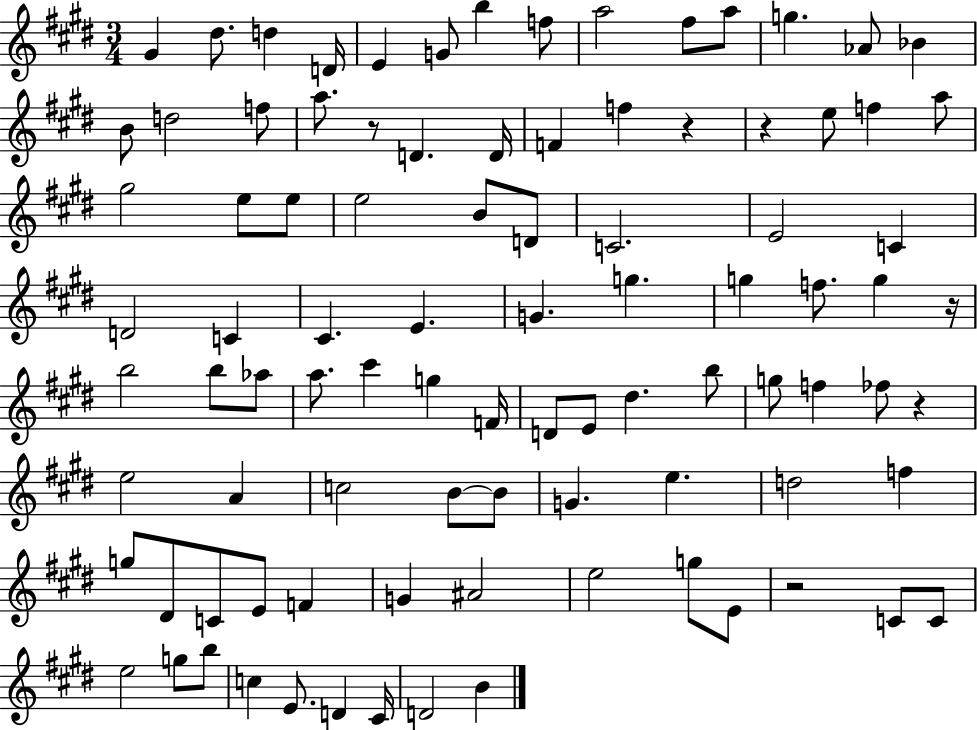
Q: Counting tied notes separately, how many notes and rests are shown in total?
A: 93